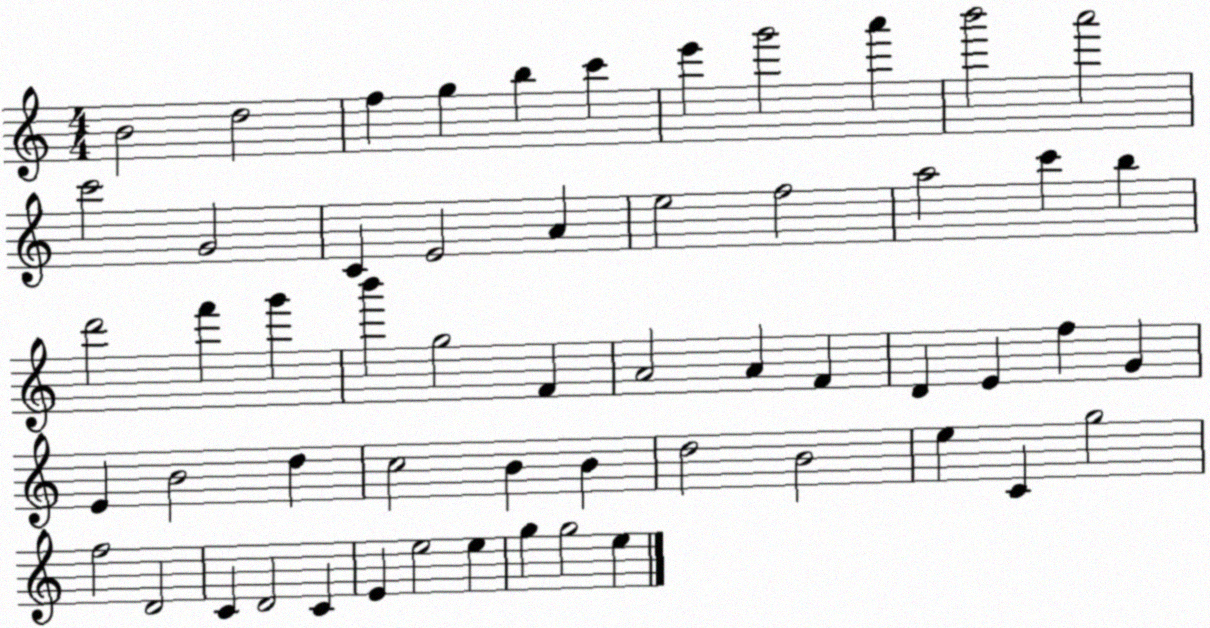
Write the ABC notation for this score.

X:1
T:
M:4/4
L:1/8
K:C
B4 d4 | f2 g2 b2 c'2 | e'2 g'4 a'2 | b'4 a'4 |
c'4 G4 | C2 E4 A2 | e4 f4 | a4 c'2 b2 |
d'4 f'2 g'2 | b'2 g4 F2 | A4 A2 F2 | D2 E2 f2 G2 |
E2 B4 d2 | c4 B2 B2 | d4 B4 | e2 C2 g4 |
f4 D4 | C2 D4 C2 | E2 e4 e2 | g2 g4 e2 |]